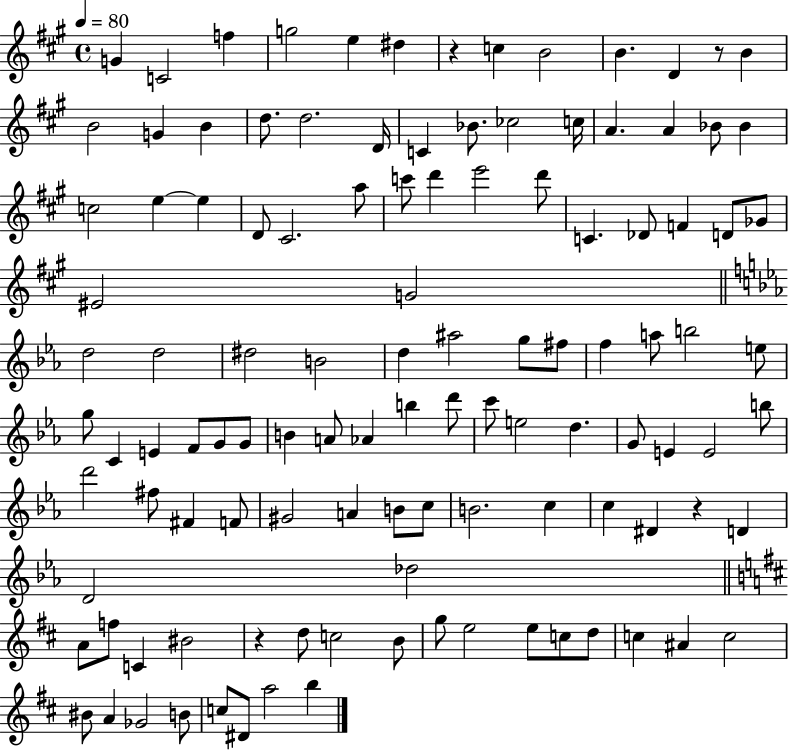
{
  \clef treble
  \time 4/4
  \defaultTimeSignature
  \key a \major
  \tempo 4 = 80
  g'4 c'2 f''4 | g''2 e''4 dis''4 | r4 c''4 b'2 | b'4. d'4 r8 b'4 | \break b'2 g'4 b'4 | d''8. d''2. d'16 | c'4 bes'8. ces''2 c''16 | a'4. a'4 bes'8 bes'4 | \break c''2 e''4~ e''4 | d'8 cis'2. a''8 | c'''8 d'''4 e'''2 d'''8 | c'4. des'8 f'4 d'8 ges'8 | \break eis'2 g'2 | \bar "||" \break \key ees \major d''2 d''2 | dis''2 b'2 | d''4 ais''2 g''8 fis''8 | f''4 a''8 b''2 e''8 | \break g''8 c'4 e'4 f'8 g'8 g'8 | b'4 a'8 aes'4 b''4 d'''8 | c'''8 e''2 d''4. | g'8 e'4 e'2 b''8 | \break d'''2 fis''8 fis'4 f'8 | gis'2 a'4 b'8 c''8 | b'2. c''4 | c''4 dis'4 r4 d'4 | \break d'2 des''2 | \bar "||" \break \key d \major a'8 f''8 c'4 bis'2 | r4 d''8 c''2 b'8 | g''8 e''2 e''8 c''8 d''8 | c''4 ais'4 c''2 | \break bis'8 a'4 ges'2 b'8 | c''8 dis'8 a''2 b''4 | \bar "|."
}